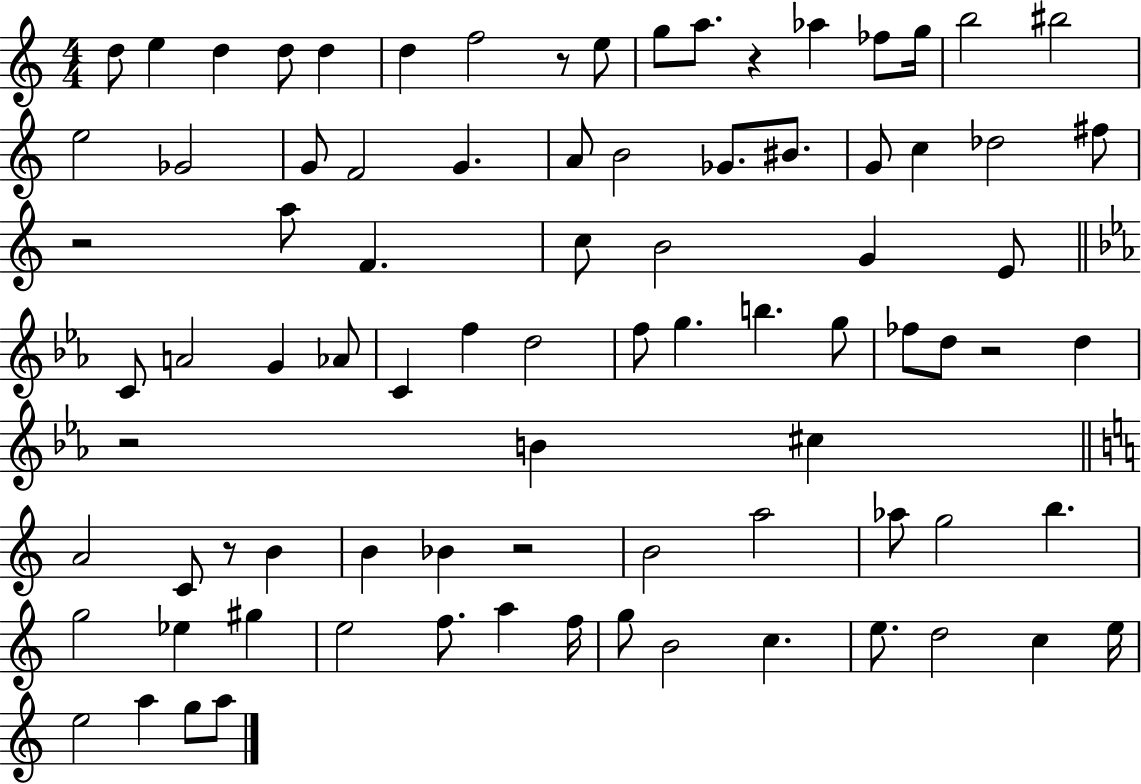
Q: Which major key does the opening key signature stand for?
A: C major